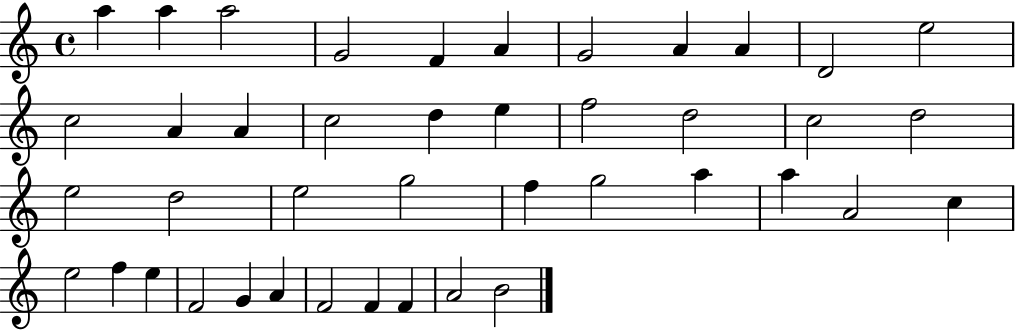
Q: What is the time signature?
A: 4/4